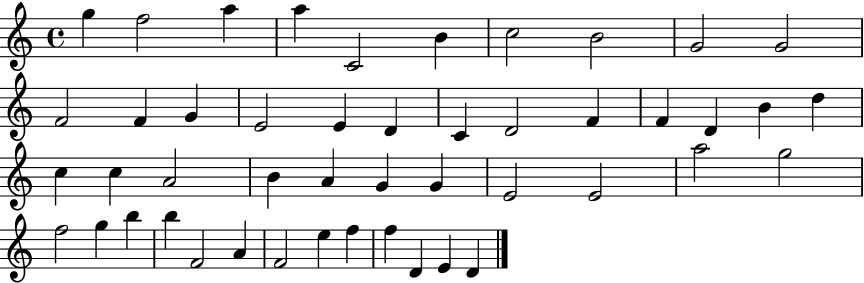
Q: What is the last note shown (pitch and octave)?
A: D4